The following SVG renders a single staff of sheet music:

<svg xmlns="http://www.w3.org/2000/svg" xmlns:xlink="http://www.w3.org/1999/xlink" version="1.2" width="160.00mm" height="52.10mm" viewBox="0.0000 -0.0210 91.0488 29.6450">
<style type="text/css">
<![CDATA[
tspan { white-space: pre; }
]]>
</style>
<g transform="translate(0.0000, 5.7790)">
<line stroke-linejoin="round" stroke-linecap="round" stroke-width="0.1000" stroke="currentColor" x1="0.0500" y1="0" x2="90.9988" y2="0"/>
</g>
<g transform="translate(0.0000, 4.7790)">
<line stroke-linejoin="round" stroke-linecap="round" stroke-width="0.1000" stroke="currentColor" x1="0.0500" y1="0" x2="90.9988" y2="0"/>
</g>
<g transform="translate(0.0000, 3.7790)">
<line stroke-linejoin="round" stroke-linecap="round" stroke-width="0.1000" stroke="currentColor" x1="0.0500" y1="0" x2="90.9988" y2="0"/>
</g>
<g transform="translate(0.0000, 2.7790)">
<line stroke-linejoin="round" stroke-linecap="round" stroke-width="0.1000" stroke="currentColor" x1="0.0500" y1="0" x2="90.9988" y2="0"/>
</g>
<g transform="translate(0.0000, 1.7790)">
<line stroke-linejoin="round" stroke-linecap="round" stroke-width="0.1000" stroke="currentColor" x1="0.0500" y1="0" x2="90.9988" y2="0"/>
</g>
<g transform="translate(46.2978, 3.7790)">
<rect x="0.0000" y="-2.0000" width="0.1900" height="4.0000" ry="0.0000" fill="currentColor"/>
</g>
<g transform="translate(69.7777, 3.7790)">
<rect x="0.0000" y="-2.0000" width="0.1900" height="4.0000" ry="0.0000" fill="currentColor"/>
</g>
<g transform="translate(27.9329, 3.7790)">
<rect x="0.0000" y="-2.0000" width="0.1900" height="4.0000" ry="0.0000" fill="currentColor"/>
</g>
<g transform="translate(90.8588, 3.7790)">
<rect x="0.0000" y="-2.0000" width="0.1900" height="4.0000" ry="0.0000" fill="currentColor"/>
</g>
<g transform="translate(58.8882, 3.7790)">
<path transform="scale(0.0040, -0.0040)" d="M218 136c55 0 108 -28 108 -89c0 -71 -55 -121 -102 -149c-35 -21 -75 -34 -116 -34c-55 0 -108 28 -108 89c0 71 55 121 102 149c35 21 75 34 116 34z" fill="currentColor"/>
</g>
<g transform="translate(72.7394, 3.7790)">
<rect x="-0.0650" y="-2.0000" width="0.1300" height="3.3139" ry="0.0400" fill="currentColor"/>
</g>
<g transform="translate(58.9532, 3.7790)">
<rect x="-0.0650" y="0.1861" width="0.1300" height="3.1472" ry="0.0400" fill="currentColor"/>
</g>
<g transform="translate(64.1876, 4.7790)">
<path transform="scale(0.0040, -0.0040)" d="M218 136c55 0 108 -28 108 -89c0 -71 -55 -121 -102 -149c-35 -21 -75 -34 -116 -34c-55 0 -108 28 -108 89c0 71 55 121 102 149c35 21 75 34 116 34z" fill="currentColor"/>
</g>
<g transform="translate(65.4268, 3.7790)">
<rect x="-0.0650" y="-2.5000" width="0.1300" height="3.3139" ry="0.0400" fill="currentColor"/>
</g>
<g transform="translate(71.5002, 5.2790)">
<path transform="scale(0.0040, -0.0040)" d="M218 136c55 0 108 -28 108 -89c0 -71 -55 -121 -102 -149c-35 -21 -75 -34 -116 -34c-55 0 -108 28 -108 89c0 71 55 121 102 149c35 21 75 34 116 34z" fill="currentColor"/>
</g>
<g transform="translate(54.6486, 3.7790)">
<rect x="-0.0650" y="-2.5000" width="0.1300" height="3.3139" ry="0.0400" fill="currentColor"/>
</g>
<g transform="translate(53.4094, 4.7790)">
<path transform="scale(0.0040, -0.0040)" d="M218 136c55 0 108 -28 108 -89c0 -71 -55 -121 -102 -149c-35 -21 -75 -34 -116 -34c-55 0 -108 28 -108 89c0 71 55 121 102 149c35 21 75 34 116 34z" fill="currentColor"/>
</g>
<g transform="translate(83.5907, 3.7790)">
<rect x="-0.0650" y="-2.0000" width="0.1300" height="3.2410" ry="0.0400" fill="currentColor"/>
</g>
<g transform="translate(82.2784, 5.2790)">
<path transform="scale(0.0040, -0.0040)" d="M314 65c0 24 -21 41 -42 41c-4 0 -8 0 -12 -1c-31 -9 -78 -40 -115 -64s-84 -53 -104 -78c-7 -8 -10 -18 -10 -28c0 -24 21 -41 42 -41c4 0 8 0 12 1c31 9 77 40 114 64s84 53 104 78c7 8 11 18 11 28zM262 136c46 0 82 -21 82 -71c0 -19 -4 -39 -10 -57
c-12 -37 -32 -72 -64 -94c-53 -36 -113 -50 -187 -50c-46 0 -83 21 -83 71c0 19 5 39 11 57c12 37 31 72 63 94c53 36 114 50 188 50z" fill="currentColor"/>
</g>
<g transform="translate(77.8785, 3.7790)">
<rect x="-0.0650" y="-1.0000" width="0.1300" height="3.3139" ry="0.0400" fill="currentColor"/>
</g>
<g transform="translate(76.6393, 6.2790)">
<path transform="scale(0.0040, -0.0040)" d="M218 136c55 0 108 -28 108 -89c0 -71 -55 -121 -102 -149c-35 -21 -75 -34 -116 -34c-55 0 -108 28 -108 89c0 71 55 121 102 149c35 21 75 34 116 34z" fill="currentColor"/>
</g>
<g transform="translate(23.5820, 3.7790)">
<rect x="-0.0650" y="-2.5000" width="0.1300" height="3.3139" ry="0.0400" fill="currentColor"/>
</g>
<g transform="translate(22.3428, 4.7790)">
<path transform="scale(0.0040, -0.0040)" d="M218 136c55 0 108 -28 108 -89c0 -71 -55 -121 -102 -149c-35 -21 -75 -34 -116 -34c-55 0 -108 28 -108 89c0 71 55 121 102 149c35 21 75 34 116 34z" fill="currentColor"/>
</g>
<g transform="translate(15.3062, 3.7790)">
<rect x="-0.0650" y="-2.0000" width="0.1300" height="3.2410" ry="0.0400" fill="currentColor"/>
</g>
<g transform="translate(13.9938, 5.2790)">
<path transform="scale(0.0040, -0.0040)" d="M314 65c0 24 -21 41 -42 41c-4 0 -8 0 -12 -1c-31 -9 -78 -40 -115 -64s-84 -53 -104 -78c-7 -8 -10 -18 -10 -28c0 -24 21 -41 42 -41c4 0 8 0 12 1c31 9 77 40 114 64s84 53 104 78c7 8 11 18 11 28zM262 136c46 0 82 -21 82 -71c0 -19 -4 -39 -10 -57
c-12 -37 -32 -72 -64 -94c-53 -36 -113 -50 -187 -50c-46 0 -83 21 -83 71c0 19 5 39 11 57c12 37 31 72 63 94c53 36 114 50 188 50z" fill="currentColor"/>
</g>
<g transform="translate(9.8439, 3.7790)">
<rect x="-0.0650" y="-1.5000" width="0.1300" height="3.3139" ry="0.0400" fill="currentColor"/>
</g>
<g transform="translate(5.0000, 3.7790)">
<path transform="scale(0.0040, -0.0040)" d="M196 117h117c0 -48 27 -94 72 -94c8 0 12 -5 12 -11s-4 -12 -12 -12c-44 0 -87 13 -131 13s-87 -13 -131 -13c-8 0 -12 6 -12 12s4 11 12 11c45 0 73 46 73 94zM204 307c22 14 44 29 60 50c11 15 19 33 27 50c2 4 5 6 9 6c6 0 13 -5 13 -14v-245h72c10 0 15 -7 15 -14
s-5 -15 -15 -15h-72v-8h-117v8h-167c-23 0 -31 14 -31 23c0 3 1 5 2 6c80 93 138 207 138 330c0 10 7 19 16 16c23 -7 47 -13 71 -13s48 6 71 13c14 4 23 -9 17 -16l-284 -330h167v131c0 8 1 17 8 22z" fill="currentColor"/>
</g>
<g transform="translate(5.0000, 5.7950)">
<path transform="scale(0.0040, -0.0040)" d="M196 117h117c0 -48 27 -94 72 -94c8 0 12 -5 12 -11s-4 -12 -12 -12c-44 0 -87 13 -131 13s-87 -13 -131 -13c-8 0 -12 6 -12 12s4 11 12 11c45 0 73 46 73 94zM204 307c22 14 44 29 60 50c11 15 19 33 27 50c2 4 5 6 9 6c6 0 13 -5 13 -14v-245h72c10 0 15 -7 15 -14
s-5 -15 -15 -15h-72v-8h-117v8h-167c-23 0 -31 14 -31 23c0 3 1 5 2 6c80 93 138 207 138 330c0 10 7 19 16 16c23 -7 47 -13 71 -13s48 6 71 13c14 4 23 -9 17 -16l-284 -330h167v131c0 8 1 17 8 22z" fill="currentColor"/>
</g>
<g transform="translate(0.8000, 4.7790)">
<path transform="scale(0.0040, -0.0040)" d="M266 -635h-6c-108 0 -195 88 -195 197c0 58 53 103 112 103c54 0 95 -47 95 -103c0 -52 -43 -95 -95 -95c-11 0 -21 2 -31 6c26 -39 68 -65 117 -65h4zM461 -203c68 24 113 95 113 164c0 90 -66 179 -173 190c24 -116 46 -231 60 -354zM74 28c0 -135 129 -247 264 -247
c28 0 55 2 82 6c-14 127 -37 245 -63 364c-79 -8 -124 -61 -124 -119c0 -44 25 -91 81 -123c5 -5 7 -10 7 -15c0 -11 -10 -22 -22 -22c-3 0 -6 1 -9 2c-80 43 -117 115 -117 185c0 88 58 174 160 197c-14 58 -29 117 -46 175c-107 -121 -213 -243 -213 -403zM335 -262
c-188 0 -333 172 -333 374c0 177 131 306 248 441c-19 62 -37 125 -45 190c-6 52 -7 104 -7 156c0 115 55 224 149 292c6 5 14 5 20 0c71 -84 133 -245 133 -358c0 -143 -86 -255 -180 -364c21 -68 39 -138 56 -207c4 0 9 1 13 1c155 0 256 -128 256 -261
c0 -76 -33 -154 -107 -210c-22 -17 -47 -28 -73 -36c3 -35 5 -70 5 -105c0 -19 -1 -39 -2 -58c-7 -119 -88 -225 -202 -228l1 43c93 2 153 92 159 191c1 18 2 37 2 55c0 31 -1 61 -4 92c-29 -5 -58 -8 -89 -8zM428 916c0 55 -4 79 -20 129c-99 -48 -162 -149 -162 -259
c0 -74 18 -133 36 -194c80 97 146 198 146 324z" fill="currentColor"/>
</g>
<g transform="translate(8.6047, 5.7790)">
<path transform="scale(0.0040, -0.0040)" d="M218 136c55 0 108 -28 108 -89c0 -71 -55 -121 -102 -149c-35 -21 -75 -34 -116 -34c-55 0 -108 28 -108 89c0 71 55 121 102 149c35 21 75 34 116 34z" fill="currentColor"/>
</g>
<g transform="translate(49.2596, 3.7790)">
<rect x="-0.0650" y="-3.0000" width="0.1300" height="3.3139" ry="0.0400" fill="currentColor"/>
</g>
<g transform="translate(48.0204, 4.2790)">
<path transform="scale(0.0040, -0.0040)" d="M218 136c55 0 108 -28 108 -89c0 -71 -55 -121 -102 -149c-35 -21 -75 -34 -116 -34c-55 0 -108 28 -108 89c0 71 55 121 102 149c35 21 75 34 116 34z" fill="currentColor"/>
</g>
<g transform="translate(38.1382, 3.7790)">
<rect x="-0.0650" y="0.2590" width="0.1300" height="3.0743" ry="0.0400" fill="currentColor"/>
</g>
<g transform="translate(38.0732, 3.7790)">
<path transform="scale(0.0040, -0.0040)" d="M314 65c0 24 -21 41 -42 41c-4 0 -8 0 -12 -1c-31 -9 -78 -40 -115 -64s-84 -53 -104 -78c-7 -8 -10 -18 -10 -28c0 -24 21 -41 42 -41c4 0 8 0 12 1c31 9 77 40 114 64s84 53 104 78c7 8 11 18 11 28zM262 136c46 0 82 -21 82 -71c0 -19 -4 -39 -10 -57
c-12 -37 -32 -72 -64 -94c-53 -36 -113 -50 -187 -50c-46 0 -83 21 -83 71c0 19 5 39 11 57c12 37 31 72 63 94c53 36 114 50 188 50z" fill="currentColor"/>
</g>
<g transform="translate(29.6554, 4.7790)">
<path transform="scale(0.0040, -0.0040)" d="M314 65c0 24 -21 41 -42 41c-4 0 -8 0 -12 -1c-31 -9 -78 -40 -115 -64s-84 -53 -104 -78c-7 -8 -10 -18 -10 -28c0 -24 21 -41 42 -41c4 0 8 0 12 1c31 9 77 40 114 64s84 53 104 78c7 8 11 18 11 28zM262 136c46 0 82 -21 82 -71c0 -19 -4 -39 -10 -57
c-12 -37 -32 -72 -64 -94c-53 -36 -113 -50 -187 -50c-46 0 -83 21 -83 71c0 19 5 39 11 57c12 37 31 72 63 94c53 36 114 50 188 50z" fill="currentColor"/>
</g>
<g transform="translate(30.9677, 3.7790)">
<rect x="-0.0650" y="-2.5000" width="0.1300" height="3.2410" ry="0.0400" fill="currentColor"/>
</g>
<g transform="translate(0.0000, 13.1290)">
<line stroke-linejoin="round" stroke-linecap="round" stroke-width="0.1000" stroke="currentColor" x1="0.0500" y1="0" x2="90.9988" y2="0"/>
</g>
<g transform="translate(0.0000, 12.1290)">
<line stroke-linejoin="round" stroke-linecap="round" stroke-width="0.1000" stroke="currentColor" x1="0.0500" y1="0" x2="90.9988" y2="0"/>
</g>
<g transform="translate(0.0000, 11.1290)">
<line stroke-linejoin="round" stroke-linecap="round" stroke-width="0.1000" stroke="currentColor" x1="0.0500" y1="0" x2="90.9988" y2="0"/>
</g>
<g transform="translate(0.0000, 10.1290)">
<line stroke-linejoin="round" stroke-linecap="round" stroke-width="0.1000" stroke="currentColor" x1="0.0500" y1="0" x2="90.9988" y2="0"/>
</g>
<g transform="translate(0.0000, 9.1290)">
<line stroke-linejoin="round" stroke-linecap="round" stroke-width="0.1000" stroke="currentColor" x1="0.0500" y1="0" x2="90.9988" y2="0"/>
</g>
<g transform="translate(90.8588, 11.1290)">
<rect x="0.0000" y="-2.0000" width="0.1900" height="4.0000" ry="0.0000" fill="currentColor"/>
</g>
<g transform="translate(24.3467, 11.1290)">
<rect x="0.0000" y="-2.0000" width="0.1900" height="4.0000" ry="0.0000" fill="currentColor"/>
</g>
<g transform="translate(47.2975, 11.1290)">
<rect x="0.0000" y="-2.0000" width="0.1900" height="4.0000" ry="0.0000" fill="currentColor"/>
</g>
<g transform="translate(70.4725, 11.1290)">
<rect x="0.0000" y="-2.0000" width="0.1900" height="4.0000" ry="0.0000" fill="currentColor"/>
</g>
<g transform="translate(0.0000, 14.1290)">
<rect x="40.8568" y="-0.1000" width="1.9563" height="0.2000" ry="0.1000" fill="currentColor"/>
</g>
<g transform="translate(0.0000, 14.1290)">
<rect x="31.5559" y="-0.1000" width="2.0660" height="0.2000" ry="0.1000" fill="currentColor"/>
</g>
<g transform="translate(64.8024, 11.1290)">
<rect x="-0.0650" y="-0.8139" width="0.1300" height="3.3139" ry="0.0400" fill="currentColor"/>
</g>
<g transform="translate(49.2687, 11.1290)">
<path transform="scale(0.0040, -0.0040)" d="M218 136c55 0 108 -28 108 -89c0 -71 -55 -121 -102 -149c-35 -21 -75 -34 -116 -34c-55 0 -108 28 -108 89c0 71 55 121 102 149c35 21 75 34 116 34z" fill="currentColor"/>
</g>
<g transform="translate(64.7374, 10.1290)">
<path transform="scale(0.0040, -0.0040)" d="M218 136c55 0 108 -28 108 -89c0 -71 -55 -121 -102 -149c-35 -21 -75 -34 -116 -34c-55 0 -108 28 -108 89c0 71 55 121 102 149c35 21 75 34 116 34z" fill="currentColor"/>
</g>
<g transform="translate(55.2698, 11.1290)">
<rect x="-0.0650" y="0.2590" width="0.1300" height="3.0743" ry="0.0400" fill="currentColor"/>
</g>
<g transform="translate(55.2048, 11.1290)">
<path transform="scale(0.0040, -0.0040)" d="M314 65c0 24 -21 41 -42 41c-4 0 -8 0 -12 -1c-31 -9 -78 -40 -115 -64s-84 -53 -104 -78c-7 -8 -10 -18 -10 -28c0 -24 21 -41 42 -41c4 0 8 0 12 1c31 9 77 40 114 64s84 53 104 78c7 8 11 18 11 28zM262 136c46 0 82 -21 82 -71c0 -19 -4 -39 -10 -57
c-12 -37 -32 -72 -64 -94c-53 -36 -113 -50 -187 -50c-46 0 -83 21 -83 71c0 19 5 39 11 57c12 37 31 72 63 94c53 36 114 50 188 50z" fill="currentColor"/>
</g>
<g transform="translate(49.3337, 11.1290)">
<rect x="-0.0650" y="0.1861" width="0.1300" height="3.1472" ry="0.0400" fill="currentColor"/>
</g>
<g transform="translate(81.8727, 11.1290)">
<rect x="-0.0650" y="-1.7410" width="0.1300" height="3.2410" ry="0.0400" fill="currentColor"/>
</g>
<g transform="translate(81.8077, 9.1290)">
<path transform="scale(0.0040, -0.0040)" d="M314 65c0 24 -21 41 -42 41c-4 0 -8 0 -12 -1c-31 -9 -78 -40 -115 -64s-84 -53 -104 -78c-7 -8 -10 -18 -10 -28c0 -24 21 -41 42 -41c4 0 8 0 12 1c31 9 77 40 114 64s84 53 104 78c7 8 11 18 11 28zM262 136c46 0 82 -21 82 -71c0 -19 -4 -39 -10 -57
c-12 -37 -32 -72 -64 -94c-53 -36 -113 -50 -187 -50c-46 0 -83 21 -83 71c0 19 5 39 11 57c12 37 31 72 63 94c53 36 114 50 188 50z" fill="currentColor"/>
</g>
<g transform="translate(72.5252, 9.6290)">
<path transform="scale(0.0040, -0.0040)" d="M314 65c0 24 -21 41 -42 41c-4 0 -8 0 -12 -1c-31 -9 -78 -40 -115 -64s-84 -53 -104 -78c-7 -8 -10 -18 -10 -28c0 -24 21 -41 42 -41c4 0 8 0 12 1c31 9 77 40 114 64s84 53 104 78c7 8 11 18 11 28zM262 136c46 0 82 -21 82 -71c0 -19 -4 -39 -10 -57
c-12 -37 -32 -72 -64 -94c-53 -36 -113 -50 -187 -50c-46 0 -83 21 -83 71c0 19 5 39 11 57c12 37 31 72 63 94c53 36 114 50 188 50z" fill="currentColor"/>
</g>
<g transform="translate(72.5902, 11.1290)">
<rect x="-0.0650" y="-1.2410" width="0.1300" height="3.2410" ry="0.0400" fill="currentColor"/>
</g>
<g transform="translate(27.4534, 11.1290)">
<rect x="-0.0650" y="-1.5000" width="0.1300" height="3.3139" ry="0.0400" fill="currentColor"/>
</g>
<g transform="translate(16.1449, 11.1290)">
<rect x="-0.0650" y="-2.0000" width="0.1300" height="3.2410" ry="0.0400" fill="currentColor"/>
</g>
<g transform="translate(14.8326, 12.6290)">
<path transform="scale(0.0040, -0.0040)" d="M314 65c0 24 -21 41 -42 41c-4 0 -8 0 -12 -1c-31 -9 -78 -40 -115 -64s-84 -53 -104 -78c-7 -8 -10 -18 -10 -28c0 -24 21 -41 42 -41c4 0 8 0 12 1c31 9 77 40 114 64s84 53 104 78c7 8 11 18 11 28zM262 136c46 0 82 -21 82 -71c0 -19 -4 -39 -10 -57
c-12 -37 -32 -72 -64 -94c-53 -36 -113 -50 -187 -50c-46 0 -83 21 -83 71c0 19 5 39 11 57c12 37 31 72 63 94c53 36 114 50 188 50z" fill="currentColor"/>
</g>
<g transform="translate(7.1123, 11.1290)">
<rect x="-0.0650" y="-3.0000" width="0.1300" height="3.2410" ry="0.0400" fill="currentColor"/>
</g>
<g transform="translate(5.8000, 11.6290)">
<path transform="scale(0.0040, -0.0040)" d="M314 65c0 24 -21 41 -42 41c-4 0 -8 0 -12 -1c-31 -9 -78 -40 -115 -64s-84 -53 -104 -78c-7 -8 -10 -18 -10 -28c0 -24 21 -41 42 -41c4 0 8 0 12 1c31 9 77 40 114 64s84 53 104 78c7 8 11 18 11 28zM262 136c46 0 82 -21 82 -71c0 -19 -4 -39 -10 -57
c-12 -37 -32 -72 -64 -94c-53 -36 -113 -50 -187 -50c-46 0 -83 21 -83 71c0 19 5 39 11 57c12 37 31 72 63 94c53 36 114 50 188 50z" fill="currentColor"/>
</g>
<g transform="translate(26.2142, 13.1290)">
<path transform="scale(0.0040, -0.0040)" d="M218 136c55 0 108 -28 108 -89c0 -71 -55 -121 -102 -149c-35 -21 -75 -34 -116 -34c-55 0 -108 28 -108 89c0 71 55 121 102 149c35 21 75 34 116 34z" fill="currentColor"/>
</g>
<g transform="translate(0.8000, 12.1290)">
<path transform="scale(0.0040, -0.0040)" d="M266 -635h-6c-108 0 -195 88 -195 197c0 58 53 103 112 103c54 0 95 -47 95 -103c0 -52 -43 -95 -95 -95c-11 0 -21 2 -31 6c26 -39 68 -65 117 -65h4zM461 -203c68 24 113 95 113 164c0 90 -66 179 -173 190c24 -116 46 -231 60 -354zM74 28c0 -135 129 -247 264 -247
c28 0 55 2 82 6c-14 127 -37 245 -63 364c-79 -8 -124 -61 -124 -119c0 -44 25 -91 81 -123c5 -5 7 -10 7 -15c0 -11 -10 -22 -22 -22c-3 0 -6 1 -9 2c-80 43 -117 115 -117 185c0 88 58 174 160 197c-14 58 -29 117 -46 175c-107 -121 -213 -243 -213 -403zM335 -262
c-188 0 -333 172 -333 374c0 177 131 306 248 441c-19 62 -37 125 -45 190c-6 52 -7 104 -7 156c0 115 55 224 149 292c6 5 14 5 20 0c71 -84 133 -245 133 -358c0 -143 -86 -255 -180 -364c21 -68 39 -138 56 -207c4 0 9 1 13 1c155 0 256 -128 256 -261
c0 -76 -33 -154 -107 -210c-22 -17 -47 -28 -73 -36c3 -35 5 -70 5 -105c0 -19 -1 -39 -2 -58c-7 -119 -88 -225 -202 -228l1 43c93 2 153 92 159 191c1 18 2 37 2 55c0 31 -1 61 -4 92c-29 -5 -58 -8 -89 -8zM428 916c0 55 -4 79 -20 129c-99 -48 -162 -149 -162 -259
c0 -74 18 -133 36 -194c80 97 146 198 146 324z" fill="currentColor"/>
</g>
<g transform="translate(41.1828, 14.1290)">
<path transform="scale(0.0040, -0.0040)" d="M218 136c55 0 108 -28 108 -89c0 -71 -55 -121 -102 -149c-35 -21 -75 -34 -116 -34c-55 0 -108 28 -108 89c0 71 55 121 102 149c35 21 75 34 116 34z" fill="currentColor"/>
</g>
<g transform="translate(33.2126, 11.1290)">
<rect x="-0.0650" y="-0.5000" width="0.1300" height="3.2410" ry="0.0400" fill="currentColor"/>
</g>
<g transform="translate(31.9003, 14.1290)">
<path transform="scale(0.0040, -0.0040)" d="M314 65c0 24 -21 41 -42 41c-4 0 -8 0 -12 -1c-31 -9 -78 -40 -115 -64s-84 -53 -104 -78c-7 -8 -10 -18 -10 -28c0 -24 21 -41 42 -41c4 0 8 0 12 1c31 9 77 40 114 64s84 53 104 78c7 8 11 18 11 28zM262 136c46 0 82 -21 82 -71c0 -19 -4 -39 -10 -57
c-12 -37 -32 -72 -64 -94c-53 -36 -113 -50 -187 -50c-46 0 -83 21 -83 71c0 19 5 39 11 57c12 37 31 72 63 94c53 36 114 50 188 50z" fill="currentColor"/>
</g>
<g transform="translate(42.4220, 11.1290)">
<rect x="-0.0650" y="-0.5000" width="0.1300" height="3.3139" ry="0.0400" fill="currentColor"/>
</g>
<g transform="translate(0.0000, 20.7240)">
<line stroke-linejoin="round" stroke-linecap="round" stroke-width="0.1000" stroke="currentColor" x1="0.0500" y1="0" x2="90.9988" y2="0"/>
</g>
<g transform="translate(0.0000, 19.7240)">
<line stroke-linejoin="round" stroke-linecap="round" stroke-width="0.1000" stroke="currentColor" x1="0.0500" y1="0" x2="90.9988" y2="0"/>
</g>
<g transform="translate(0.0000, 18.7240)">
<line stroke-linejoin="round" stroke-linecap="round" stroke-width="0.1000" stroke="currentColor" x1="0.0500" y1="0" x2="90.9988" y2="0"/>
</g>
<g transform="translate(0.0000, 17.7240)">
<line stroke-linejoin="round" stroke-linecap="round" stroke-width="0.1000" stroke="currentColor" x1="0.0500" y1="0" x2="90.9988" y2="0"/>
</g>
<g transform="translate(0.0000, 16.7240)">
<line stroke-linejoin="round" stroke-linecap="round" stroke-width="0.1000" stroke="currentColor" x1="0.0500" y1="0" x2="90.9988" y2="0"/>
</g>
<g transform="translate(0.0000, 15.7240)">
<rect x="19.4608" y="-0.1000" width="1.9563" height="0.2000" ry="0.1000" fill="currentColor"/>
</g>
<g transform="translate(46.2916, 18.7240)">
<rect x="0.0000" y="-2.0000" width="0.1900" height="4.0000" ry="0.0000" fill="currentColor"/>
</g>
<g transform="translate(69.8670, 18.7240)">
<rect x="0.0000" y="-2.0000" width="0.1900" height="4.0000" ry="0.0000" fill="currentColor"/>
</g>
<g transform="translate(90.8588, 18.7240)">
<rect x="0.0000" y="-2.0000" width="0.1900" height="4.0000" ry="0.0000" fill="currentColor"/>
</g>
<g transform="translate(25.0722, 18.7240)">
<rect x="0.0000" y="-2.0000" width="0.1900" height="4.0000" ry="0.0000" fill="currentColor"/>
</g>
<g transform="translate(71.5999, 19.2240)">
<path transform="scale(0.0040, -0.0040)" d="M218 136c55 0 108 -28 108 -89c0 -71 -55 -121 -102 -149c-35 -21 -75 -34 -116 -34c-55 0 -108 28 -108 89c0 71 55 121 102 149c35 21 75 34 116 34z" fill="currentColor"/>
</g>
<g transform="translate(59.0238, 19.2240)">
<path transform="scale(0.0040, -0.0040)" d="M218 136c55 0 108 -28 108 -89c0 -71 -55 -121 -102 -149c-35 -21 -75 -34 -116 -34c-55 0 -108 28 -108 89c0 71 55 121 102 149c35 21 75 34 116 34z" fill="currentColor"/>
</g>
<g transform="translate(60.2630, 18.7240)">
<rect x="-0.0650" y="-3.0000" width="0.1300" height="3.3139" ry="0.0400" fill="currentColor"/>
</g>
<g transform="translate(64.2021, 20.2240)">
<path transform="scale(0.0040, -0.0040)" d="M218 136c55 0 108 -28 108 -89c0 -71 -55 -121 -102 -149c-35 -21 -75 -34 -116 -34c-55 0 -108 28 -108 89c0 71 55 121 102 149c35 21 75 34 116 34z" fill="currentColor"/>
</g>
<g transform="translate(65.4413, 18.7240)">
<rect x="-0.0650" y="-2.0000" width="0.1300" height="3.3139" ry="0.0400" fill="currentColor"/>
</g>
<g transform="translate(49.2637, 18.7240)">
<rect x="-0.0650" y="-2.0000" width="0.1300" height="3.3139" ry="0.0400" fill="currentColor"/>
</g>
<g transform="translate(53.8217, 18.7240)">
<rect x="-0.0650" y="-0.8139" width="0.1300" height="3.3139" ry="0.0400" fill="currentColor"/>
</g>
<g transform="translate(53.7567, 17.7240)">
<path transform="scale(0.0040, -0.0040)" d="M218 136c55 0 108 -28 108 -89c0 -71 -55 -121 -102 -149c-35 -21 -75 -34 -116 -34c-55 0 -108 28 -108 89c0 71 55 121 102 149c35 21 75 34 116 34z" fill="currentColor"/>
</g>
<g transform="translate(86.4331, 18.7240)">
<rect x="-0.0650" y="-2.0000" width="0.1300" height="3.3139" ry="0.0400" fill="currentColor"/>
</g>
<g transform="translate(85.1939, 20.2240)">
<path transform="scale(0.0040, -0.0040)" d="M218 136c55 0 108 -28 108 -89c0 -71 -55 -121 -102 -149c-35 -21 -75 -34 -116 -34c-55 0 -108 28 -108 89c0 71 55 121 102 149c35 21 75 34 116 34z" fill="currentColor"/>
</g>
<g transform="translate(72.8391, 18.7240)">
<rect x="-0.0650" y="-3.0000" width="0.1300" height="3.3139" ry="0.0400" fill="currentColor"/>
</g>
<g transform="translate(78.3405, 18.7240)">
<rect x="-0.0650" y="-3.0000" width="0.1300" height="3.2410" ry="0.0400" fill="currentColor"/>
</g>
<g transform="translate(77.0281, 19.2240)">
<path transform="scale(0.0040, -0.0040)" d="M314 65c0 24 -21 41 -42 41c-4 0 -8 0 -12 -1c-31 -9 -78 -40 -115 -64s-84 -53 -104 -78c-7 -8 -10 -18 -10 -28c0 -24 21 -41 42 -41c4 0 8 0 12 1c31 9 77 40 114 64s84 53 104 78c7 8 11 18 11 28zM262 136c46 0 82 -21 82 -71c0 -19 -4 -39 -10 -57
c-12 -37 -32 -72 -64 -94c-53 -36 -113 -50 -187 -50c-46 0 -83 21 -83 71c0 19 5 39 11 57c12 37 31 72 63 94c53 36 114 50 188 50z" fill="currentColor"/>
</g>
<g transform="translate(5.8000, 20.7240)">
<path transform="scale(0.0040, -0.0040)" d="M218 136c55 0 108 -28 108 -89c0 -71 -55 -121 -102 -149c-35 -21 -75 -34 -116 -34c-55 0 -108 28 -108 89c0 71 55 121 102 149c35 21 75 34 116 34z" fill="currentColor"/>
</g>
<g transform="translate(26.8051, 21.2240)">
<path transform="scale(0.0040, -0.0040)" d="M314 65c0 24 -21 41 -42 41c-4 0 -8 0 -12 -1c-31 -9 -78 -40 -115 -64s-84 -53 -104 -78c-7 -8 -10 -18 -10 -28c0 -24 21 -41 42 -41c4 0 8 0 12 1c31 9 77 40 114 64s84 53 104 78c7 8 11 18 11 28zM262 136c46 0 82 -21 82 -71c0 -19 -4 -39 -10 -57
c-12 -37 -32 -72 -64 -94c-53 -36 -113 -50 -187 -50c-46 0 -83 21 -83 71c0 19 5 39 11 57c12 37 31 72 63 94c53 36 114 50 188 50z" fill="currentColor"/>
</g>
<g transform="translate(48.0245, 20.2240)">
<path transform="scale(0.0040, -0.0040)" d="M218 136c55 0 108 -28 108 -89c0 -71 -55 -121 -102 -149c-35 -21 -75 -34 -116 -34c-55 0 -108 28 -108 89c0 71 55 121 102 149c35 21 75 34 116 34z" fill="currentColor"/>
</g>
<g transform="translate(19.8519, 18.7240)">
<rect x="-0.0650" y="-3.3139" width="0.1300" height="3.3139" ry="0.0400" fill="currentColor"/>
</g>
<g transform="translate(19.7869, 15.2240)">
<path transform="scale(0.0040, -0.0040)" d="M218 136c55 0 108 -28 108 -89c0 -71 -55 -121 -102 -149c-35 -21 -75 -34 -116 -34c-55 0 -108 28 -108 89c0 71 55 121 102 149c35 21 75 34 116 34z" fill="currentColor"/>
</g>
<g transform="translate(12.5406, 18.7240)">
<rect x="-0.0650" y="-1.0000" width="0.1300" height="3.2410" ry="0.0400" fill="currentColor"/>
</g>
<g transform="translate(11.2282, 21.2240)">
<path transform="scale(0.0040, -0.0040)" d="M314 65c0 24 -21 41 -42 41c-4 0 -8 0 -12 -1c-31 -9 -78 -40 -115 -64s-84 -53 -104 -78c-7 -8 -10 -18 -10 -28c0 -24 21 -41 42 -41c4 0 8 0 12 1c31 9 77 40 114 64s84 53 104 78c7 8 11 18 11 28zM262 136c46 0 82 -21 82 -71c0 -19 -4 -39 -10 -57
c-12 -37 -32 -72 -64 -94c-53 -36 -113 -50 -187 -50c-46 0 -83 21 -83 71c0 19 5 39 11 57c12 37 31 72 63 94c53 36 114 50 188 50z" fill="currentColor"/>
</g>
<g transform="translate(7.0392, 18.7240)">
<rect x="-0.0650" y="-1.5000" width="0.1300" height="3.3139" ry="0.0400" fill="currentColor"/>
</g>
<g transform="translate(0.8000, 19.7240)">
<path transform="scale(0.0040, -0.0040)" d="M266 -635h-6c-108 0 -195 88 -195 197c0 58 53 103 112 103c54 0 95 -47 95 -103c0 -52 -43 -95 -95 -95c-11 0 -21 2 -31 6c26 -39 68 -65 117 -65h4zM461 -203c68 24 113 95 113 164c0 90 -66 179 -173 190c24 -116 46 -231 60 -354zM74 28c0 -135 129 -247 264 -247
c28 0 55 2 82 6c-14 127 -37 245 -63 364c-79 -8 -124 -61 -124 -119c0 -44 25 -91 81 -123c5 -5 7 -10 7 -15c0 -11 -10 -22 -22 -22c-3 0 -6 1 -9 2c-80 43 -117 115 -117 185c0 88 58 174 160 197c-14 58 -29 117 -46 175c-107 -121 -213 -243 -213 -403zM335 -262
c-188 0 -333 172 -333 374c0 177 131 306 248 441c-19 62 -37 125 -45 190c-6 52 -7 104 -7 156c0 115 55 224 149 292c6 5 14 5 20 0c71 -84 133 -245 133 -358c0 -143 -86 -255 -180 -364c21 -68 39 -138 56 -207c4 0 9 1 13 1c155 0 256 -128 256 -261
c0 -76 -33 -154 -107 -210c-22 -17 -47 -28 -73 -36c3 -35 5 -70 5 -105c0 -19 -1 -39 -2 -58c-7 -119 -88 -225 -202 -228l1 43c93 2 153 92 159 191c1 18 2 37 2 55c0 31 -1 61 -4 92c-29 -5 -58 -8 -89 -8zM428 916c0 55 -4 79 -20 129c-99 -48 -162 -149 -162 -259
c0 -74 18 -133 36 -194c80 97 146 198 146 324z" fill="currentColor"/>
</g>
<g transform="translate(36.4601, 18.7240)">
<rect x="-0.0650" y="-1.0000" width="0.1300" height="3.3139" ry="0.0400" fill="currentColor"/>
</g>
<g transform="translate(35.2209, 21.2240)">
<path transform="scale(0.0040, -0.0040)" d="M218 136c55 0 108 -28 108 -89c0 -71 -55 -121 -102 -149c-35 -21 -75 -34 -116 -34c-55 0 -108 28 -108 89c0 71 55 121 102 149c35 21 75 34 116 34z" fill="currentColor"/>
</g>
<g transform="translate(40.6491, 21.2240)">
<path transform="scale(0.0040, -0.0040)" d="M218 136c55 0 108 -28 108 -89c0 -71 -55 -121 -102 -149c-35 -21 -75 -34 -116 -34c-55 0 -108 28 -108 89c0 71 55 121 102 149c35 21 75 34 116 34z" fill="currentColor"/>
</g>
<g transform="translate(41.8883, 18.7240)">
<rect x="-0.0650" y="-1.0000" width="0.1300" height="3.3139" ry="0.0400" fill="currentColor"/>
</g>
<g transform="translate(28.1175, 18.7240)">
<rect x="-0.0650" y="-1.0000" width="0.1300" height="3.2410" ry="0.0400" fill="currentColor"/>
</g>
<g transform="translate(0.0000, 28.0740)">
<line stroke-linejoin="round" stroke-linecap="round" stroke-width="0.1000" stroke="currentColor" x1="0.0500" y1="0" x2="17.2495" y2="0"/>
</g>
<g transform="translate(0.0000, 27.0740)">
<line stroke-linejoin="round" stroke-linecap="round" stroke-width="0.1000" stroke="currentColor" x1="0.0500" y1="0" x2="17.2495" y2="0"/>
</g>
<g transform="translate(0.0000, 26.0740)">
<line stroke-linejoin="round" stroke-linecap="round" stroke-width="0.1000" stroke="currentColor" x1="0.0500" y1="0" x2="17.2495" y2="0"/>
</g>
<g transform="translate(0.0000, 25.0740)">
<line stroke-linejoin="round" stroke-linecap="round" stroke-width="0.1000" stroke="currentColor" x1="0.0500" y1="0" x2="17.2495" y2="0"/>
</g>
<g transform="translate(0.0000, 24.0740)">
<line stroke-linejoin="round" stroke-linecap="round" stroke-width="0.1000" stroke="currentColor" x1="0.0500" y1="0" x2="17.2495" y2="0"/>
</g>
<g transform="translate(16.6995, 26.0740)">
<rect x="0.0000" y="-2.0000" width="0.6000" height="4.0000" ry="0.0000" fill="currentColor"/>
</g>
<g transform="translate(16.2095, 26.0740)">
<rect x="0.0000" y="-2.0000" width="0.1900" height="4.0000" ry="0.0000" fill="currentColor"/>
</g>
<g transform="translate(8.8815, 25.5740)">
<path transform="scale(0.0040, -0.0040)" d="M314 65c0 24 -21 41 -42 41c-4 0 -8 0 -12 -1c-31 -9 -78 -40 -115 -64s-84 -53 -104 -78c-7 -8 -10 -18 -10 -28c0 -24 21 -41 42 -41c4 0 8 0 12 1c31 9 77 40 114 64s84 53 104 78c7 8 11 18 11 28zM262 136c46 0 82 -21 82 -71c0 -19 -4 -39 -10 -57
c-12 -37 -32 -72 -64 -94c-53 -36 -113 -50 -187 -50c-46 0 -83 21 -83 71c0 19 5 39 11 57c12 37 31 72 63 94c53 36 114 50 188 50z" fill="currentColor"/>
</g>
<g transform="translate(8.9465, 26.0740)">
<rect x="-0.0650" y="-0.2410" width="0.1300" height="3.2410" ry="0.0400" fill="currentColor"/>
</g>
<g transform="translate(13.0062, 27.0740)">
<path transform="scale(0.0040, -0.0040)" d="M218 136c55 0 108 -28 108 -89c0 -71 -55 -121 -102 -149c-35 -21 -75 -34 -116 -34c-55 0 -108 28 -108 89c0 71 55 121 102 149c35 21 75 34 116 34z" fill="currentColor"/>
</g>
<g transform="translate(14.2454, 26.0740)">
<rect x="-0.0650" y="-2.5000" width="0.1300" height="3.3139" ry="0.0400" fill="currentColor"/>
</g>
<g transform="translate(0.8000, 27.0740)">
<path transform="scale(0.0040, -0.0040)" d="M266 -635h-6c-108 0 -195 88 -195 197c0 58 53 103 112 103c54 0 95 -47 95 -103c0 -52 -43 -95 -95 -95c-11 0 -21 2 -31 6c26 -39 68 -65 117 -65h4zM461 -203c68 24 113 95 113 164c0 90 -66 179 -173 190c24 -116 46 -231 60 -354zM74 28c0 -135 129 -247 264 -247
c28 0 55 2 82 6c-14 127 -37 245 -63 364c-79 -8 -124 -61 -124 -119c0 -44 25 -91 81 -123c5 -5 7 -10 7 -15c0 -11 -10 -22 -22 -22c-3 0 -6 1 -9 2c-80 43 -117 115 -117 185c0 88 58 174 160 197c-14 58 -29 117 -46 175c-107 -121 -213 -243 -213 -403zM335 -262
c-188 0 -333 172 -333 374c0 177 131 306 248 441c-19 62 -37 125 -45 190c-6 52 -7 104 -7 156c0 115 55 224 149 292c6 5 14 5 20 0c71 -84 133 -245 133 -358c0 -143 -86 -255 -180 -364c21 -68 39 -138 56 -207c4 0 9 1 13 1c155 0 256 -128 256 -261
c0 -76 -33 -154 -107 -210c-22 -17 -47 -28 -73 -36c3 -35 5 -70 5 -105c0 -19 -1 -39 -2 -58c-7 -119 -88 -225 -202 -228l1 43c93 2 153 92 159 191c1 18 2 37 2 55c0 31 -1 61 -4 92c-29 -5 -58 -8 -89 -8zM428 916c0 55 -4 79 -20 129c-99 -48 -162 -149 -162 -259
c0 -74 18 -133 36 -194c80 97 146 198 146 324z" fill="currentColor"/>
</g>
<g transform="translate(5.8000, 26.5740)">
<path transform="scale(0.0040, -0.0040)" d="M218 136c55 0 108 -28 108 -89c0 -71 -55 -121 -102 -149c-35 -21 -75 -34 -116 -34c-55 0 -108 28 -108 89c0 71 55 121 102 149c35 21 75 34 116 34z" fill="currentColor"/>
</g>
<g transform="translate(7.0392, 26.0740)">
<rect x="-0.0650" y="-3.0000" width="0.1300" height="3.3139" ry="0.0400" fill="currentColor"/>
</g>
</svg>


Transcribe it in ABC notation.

X:1
T:
M:4/4
L:1/8
K:C
E2 F4 G2 | G4 B4 | A2 G2 B2 G2 | F2 D2 F4 |
A4 F4 | E2 C4 C2 | B2 B4 d2 | e4 f4 |
E2 D4 b2 | D4 D2 D2 | F2 d2 A2 F2 | A2 A4 F2 |
A2 c4 G2 |]